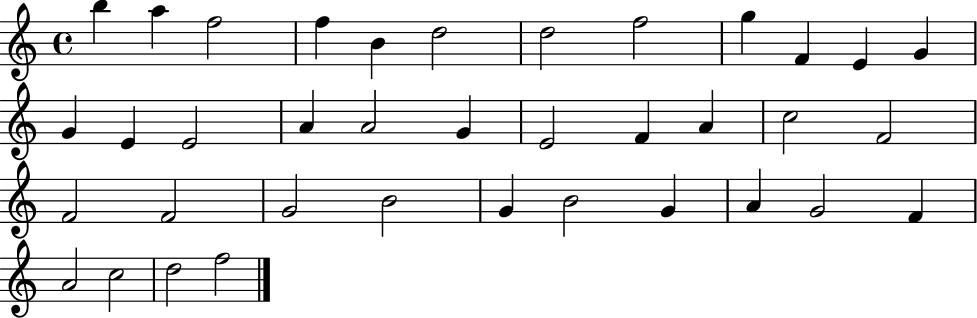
B5/q A5/q F5/h F5/q B4/q D5/h D5/h F5/h G5/q F4/q E4/q G4/q G4/q E4/q E4/h A4/q A4/h G4/q E4/h F4/q A4/q C5/h F4/h F4/h F4/h G4/h B4/h G4/q B4/h G4/q A4/q G4/h F4/q A4/h C5/h D5/h F5/h